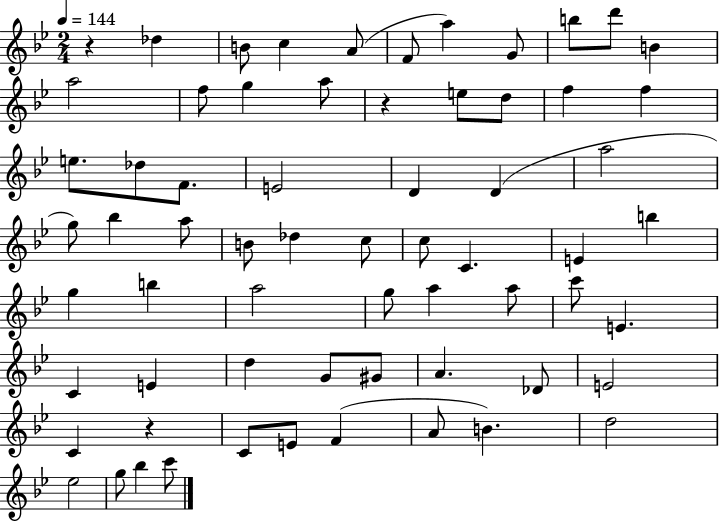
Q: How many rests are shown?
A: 3